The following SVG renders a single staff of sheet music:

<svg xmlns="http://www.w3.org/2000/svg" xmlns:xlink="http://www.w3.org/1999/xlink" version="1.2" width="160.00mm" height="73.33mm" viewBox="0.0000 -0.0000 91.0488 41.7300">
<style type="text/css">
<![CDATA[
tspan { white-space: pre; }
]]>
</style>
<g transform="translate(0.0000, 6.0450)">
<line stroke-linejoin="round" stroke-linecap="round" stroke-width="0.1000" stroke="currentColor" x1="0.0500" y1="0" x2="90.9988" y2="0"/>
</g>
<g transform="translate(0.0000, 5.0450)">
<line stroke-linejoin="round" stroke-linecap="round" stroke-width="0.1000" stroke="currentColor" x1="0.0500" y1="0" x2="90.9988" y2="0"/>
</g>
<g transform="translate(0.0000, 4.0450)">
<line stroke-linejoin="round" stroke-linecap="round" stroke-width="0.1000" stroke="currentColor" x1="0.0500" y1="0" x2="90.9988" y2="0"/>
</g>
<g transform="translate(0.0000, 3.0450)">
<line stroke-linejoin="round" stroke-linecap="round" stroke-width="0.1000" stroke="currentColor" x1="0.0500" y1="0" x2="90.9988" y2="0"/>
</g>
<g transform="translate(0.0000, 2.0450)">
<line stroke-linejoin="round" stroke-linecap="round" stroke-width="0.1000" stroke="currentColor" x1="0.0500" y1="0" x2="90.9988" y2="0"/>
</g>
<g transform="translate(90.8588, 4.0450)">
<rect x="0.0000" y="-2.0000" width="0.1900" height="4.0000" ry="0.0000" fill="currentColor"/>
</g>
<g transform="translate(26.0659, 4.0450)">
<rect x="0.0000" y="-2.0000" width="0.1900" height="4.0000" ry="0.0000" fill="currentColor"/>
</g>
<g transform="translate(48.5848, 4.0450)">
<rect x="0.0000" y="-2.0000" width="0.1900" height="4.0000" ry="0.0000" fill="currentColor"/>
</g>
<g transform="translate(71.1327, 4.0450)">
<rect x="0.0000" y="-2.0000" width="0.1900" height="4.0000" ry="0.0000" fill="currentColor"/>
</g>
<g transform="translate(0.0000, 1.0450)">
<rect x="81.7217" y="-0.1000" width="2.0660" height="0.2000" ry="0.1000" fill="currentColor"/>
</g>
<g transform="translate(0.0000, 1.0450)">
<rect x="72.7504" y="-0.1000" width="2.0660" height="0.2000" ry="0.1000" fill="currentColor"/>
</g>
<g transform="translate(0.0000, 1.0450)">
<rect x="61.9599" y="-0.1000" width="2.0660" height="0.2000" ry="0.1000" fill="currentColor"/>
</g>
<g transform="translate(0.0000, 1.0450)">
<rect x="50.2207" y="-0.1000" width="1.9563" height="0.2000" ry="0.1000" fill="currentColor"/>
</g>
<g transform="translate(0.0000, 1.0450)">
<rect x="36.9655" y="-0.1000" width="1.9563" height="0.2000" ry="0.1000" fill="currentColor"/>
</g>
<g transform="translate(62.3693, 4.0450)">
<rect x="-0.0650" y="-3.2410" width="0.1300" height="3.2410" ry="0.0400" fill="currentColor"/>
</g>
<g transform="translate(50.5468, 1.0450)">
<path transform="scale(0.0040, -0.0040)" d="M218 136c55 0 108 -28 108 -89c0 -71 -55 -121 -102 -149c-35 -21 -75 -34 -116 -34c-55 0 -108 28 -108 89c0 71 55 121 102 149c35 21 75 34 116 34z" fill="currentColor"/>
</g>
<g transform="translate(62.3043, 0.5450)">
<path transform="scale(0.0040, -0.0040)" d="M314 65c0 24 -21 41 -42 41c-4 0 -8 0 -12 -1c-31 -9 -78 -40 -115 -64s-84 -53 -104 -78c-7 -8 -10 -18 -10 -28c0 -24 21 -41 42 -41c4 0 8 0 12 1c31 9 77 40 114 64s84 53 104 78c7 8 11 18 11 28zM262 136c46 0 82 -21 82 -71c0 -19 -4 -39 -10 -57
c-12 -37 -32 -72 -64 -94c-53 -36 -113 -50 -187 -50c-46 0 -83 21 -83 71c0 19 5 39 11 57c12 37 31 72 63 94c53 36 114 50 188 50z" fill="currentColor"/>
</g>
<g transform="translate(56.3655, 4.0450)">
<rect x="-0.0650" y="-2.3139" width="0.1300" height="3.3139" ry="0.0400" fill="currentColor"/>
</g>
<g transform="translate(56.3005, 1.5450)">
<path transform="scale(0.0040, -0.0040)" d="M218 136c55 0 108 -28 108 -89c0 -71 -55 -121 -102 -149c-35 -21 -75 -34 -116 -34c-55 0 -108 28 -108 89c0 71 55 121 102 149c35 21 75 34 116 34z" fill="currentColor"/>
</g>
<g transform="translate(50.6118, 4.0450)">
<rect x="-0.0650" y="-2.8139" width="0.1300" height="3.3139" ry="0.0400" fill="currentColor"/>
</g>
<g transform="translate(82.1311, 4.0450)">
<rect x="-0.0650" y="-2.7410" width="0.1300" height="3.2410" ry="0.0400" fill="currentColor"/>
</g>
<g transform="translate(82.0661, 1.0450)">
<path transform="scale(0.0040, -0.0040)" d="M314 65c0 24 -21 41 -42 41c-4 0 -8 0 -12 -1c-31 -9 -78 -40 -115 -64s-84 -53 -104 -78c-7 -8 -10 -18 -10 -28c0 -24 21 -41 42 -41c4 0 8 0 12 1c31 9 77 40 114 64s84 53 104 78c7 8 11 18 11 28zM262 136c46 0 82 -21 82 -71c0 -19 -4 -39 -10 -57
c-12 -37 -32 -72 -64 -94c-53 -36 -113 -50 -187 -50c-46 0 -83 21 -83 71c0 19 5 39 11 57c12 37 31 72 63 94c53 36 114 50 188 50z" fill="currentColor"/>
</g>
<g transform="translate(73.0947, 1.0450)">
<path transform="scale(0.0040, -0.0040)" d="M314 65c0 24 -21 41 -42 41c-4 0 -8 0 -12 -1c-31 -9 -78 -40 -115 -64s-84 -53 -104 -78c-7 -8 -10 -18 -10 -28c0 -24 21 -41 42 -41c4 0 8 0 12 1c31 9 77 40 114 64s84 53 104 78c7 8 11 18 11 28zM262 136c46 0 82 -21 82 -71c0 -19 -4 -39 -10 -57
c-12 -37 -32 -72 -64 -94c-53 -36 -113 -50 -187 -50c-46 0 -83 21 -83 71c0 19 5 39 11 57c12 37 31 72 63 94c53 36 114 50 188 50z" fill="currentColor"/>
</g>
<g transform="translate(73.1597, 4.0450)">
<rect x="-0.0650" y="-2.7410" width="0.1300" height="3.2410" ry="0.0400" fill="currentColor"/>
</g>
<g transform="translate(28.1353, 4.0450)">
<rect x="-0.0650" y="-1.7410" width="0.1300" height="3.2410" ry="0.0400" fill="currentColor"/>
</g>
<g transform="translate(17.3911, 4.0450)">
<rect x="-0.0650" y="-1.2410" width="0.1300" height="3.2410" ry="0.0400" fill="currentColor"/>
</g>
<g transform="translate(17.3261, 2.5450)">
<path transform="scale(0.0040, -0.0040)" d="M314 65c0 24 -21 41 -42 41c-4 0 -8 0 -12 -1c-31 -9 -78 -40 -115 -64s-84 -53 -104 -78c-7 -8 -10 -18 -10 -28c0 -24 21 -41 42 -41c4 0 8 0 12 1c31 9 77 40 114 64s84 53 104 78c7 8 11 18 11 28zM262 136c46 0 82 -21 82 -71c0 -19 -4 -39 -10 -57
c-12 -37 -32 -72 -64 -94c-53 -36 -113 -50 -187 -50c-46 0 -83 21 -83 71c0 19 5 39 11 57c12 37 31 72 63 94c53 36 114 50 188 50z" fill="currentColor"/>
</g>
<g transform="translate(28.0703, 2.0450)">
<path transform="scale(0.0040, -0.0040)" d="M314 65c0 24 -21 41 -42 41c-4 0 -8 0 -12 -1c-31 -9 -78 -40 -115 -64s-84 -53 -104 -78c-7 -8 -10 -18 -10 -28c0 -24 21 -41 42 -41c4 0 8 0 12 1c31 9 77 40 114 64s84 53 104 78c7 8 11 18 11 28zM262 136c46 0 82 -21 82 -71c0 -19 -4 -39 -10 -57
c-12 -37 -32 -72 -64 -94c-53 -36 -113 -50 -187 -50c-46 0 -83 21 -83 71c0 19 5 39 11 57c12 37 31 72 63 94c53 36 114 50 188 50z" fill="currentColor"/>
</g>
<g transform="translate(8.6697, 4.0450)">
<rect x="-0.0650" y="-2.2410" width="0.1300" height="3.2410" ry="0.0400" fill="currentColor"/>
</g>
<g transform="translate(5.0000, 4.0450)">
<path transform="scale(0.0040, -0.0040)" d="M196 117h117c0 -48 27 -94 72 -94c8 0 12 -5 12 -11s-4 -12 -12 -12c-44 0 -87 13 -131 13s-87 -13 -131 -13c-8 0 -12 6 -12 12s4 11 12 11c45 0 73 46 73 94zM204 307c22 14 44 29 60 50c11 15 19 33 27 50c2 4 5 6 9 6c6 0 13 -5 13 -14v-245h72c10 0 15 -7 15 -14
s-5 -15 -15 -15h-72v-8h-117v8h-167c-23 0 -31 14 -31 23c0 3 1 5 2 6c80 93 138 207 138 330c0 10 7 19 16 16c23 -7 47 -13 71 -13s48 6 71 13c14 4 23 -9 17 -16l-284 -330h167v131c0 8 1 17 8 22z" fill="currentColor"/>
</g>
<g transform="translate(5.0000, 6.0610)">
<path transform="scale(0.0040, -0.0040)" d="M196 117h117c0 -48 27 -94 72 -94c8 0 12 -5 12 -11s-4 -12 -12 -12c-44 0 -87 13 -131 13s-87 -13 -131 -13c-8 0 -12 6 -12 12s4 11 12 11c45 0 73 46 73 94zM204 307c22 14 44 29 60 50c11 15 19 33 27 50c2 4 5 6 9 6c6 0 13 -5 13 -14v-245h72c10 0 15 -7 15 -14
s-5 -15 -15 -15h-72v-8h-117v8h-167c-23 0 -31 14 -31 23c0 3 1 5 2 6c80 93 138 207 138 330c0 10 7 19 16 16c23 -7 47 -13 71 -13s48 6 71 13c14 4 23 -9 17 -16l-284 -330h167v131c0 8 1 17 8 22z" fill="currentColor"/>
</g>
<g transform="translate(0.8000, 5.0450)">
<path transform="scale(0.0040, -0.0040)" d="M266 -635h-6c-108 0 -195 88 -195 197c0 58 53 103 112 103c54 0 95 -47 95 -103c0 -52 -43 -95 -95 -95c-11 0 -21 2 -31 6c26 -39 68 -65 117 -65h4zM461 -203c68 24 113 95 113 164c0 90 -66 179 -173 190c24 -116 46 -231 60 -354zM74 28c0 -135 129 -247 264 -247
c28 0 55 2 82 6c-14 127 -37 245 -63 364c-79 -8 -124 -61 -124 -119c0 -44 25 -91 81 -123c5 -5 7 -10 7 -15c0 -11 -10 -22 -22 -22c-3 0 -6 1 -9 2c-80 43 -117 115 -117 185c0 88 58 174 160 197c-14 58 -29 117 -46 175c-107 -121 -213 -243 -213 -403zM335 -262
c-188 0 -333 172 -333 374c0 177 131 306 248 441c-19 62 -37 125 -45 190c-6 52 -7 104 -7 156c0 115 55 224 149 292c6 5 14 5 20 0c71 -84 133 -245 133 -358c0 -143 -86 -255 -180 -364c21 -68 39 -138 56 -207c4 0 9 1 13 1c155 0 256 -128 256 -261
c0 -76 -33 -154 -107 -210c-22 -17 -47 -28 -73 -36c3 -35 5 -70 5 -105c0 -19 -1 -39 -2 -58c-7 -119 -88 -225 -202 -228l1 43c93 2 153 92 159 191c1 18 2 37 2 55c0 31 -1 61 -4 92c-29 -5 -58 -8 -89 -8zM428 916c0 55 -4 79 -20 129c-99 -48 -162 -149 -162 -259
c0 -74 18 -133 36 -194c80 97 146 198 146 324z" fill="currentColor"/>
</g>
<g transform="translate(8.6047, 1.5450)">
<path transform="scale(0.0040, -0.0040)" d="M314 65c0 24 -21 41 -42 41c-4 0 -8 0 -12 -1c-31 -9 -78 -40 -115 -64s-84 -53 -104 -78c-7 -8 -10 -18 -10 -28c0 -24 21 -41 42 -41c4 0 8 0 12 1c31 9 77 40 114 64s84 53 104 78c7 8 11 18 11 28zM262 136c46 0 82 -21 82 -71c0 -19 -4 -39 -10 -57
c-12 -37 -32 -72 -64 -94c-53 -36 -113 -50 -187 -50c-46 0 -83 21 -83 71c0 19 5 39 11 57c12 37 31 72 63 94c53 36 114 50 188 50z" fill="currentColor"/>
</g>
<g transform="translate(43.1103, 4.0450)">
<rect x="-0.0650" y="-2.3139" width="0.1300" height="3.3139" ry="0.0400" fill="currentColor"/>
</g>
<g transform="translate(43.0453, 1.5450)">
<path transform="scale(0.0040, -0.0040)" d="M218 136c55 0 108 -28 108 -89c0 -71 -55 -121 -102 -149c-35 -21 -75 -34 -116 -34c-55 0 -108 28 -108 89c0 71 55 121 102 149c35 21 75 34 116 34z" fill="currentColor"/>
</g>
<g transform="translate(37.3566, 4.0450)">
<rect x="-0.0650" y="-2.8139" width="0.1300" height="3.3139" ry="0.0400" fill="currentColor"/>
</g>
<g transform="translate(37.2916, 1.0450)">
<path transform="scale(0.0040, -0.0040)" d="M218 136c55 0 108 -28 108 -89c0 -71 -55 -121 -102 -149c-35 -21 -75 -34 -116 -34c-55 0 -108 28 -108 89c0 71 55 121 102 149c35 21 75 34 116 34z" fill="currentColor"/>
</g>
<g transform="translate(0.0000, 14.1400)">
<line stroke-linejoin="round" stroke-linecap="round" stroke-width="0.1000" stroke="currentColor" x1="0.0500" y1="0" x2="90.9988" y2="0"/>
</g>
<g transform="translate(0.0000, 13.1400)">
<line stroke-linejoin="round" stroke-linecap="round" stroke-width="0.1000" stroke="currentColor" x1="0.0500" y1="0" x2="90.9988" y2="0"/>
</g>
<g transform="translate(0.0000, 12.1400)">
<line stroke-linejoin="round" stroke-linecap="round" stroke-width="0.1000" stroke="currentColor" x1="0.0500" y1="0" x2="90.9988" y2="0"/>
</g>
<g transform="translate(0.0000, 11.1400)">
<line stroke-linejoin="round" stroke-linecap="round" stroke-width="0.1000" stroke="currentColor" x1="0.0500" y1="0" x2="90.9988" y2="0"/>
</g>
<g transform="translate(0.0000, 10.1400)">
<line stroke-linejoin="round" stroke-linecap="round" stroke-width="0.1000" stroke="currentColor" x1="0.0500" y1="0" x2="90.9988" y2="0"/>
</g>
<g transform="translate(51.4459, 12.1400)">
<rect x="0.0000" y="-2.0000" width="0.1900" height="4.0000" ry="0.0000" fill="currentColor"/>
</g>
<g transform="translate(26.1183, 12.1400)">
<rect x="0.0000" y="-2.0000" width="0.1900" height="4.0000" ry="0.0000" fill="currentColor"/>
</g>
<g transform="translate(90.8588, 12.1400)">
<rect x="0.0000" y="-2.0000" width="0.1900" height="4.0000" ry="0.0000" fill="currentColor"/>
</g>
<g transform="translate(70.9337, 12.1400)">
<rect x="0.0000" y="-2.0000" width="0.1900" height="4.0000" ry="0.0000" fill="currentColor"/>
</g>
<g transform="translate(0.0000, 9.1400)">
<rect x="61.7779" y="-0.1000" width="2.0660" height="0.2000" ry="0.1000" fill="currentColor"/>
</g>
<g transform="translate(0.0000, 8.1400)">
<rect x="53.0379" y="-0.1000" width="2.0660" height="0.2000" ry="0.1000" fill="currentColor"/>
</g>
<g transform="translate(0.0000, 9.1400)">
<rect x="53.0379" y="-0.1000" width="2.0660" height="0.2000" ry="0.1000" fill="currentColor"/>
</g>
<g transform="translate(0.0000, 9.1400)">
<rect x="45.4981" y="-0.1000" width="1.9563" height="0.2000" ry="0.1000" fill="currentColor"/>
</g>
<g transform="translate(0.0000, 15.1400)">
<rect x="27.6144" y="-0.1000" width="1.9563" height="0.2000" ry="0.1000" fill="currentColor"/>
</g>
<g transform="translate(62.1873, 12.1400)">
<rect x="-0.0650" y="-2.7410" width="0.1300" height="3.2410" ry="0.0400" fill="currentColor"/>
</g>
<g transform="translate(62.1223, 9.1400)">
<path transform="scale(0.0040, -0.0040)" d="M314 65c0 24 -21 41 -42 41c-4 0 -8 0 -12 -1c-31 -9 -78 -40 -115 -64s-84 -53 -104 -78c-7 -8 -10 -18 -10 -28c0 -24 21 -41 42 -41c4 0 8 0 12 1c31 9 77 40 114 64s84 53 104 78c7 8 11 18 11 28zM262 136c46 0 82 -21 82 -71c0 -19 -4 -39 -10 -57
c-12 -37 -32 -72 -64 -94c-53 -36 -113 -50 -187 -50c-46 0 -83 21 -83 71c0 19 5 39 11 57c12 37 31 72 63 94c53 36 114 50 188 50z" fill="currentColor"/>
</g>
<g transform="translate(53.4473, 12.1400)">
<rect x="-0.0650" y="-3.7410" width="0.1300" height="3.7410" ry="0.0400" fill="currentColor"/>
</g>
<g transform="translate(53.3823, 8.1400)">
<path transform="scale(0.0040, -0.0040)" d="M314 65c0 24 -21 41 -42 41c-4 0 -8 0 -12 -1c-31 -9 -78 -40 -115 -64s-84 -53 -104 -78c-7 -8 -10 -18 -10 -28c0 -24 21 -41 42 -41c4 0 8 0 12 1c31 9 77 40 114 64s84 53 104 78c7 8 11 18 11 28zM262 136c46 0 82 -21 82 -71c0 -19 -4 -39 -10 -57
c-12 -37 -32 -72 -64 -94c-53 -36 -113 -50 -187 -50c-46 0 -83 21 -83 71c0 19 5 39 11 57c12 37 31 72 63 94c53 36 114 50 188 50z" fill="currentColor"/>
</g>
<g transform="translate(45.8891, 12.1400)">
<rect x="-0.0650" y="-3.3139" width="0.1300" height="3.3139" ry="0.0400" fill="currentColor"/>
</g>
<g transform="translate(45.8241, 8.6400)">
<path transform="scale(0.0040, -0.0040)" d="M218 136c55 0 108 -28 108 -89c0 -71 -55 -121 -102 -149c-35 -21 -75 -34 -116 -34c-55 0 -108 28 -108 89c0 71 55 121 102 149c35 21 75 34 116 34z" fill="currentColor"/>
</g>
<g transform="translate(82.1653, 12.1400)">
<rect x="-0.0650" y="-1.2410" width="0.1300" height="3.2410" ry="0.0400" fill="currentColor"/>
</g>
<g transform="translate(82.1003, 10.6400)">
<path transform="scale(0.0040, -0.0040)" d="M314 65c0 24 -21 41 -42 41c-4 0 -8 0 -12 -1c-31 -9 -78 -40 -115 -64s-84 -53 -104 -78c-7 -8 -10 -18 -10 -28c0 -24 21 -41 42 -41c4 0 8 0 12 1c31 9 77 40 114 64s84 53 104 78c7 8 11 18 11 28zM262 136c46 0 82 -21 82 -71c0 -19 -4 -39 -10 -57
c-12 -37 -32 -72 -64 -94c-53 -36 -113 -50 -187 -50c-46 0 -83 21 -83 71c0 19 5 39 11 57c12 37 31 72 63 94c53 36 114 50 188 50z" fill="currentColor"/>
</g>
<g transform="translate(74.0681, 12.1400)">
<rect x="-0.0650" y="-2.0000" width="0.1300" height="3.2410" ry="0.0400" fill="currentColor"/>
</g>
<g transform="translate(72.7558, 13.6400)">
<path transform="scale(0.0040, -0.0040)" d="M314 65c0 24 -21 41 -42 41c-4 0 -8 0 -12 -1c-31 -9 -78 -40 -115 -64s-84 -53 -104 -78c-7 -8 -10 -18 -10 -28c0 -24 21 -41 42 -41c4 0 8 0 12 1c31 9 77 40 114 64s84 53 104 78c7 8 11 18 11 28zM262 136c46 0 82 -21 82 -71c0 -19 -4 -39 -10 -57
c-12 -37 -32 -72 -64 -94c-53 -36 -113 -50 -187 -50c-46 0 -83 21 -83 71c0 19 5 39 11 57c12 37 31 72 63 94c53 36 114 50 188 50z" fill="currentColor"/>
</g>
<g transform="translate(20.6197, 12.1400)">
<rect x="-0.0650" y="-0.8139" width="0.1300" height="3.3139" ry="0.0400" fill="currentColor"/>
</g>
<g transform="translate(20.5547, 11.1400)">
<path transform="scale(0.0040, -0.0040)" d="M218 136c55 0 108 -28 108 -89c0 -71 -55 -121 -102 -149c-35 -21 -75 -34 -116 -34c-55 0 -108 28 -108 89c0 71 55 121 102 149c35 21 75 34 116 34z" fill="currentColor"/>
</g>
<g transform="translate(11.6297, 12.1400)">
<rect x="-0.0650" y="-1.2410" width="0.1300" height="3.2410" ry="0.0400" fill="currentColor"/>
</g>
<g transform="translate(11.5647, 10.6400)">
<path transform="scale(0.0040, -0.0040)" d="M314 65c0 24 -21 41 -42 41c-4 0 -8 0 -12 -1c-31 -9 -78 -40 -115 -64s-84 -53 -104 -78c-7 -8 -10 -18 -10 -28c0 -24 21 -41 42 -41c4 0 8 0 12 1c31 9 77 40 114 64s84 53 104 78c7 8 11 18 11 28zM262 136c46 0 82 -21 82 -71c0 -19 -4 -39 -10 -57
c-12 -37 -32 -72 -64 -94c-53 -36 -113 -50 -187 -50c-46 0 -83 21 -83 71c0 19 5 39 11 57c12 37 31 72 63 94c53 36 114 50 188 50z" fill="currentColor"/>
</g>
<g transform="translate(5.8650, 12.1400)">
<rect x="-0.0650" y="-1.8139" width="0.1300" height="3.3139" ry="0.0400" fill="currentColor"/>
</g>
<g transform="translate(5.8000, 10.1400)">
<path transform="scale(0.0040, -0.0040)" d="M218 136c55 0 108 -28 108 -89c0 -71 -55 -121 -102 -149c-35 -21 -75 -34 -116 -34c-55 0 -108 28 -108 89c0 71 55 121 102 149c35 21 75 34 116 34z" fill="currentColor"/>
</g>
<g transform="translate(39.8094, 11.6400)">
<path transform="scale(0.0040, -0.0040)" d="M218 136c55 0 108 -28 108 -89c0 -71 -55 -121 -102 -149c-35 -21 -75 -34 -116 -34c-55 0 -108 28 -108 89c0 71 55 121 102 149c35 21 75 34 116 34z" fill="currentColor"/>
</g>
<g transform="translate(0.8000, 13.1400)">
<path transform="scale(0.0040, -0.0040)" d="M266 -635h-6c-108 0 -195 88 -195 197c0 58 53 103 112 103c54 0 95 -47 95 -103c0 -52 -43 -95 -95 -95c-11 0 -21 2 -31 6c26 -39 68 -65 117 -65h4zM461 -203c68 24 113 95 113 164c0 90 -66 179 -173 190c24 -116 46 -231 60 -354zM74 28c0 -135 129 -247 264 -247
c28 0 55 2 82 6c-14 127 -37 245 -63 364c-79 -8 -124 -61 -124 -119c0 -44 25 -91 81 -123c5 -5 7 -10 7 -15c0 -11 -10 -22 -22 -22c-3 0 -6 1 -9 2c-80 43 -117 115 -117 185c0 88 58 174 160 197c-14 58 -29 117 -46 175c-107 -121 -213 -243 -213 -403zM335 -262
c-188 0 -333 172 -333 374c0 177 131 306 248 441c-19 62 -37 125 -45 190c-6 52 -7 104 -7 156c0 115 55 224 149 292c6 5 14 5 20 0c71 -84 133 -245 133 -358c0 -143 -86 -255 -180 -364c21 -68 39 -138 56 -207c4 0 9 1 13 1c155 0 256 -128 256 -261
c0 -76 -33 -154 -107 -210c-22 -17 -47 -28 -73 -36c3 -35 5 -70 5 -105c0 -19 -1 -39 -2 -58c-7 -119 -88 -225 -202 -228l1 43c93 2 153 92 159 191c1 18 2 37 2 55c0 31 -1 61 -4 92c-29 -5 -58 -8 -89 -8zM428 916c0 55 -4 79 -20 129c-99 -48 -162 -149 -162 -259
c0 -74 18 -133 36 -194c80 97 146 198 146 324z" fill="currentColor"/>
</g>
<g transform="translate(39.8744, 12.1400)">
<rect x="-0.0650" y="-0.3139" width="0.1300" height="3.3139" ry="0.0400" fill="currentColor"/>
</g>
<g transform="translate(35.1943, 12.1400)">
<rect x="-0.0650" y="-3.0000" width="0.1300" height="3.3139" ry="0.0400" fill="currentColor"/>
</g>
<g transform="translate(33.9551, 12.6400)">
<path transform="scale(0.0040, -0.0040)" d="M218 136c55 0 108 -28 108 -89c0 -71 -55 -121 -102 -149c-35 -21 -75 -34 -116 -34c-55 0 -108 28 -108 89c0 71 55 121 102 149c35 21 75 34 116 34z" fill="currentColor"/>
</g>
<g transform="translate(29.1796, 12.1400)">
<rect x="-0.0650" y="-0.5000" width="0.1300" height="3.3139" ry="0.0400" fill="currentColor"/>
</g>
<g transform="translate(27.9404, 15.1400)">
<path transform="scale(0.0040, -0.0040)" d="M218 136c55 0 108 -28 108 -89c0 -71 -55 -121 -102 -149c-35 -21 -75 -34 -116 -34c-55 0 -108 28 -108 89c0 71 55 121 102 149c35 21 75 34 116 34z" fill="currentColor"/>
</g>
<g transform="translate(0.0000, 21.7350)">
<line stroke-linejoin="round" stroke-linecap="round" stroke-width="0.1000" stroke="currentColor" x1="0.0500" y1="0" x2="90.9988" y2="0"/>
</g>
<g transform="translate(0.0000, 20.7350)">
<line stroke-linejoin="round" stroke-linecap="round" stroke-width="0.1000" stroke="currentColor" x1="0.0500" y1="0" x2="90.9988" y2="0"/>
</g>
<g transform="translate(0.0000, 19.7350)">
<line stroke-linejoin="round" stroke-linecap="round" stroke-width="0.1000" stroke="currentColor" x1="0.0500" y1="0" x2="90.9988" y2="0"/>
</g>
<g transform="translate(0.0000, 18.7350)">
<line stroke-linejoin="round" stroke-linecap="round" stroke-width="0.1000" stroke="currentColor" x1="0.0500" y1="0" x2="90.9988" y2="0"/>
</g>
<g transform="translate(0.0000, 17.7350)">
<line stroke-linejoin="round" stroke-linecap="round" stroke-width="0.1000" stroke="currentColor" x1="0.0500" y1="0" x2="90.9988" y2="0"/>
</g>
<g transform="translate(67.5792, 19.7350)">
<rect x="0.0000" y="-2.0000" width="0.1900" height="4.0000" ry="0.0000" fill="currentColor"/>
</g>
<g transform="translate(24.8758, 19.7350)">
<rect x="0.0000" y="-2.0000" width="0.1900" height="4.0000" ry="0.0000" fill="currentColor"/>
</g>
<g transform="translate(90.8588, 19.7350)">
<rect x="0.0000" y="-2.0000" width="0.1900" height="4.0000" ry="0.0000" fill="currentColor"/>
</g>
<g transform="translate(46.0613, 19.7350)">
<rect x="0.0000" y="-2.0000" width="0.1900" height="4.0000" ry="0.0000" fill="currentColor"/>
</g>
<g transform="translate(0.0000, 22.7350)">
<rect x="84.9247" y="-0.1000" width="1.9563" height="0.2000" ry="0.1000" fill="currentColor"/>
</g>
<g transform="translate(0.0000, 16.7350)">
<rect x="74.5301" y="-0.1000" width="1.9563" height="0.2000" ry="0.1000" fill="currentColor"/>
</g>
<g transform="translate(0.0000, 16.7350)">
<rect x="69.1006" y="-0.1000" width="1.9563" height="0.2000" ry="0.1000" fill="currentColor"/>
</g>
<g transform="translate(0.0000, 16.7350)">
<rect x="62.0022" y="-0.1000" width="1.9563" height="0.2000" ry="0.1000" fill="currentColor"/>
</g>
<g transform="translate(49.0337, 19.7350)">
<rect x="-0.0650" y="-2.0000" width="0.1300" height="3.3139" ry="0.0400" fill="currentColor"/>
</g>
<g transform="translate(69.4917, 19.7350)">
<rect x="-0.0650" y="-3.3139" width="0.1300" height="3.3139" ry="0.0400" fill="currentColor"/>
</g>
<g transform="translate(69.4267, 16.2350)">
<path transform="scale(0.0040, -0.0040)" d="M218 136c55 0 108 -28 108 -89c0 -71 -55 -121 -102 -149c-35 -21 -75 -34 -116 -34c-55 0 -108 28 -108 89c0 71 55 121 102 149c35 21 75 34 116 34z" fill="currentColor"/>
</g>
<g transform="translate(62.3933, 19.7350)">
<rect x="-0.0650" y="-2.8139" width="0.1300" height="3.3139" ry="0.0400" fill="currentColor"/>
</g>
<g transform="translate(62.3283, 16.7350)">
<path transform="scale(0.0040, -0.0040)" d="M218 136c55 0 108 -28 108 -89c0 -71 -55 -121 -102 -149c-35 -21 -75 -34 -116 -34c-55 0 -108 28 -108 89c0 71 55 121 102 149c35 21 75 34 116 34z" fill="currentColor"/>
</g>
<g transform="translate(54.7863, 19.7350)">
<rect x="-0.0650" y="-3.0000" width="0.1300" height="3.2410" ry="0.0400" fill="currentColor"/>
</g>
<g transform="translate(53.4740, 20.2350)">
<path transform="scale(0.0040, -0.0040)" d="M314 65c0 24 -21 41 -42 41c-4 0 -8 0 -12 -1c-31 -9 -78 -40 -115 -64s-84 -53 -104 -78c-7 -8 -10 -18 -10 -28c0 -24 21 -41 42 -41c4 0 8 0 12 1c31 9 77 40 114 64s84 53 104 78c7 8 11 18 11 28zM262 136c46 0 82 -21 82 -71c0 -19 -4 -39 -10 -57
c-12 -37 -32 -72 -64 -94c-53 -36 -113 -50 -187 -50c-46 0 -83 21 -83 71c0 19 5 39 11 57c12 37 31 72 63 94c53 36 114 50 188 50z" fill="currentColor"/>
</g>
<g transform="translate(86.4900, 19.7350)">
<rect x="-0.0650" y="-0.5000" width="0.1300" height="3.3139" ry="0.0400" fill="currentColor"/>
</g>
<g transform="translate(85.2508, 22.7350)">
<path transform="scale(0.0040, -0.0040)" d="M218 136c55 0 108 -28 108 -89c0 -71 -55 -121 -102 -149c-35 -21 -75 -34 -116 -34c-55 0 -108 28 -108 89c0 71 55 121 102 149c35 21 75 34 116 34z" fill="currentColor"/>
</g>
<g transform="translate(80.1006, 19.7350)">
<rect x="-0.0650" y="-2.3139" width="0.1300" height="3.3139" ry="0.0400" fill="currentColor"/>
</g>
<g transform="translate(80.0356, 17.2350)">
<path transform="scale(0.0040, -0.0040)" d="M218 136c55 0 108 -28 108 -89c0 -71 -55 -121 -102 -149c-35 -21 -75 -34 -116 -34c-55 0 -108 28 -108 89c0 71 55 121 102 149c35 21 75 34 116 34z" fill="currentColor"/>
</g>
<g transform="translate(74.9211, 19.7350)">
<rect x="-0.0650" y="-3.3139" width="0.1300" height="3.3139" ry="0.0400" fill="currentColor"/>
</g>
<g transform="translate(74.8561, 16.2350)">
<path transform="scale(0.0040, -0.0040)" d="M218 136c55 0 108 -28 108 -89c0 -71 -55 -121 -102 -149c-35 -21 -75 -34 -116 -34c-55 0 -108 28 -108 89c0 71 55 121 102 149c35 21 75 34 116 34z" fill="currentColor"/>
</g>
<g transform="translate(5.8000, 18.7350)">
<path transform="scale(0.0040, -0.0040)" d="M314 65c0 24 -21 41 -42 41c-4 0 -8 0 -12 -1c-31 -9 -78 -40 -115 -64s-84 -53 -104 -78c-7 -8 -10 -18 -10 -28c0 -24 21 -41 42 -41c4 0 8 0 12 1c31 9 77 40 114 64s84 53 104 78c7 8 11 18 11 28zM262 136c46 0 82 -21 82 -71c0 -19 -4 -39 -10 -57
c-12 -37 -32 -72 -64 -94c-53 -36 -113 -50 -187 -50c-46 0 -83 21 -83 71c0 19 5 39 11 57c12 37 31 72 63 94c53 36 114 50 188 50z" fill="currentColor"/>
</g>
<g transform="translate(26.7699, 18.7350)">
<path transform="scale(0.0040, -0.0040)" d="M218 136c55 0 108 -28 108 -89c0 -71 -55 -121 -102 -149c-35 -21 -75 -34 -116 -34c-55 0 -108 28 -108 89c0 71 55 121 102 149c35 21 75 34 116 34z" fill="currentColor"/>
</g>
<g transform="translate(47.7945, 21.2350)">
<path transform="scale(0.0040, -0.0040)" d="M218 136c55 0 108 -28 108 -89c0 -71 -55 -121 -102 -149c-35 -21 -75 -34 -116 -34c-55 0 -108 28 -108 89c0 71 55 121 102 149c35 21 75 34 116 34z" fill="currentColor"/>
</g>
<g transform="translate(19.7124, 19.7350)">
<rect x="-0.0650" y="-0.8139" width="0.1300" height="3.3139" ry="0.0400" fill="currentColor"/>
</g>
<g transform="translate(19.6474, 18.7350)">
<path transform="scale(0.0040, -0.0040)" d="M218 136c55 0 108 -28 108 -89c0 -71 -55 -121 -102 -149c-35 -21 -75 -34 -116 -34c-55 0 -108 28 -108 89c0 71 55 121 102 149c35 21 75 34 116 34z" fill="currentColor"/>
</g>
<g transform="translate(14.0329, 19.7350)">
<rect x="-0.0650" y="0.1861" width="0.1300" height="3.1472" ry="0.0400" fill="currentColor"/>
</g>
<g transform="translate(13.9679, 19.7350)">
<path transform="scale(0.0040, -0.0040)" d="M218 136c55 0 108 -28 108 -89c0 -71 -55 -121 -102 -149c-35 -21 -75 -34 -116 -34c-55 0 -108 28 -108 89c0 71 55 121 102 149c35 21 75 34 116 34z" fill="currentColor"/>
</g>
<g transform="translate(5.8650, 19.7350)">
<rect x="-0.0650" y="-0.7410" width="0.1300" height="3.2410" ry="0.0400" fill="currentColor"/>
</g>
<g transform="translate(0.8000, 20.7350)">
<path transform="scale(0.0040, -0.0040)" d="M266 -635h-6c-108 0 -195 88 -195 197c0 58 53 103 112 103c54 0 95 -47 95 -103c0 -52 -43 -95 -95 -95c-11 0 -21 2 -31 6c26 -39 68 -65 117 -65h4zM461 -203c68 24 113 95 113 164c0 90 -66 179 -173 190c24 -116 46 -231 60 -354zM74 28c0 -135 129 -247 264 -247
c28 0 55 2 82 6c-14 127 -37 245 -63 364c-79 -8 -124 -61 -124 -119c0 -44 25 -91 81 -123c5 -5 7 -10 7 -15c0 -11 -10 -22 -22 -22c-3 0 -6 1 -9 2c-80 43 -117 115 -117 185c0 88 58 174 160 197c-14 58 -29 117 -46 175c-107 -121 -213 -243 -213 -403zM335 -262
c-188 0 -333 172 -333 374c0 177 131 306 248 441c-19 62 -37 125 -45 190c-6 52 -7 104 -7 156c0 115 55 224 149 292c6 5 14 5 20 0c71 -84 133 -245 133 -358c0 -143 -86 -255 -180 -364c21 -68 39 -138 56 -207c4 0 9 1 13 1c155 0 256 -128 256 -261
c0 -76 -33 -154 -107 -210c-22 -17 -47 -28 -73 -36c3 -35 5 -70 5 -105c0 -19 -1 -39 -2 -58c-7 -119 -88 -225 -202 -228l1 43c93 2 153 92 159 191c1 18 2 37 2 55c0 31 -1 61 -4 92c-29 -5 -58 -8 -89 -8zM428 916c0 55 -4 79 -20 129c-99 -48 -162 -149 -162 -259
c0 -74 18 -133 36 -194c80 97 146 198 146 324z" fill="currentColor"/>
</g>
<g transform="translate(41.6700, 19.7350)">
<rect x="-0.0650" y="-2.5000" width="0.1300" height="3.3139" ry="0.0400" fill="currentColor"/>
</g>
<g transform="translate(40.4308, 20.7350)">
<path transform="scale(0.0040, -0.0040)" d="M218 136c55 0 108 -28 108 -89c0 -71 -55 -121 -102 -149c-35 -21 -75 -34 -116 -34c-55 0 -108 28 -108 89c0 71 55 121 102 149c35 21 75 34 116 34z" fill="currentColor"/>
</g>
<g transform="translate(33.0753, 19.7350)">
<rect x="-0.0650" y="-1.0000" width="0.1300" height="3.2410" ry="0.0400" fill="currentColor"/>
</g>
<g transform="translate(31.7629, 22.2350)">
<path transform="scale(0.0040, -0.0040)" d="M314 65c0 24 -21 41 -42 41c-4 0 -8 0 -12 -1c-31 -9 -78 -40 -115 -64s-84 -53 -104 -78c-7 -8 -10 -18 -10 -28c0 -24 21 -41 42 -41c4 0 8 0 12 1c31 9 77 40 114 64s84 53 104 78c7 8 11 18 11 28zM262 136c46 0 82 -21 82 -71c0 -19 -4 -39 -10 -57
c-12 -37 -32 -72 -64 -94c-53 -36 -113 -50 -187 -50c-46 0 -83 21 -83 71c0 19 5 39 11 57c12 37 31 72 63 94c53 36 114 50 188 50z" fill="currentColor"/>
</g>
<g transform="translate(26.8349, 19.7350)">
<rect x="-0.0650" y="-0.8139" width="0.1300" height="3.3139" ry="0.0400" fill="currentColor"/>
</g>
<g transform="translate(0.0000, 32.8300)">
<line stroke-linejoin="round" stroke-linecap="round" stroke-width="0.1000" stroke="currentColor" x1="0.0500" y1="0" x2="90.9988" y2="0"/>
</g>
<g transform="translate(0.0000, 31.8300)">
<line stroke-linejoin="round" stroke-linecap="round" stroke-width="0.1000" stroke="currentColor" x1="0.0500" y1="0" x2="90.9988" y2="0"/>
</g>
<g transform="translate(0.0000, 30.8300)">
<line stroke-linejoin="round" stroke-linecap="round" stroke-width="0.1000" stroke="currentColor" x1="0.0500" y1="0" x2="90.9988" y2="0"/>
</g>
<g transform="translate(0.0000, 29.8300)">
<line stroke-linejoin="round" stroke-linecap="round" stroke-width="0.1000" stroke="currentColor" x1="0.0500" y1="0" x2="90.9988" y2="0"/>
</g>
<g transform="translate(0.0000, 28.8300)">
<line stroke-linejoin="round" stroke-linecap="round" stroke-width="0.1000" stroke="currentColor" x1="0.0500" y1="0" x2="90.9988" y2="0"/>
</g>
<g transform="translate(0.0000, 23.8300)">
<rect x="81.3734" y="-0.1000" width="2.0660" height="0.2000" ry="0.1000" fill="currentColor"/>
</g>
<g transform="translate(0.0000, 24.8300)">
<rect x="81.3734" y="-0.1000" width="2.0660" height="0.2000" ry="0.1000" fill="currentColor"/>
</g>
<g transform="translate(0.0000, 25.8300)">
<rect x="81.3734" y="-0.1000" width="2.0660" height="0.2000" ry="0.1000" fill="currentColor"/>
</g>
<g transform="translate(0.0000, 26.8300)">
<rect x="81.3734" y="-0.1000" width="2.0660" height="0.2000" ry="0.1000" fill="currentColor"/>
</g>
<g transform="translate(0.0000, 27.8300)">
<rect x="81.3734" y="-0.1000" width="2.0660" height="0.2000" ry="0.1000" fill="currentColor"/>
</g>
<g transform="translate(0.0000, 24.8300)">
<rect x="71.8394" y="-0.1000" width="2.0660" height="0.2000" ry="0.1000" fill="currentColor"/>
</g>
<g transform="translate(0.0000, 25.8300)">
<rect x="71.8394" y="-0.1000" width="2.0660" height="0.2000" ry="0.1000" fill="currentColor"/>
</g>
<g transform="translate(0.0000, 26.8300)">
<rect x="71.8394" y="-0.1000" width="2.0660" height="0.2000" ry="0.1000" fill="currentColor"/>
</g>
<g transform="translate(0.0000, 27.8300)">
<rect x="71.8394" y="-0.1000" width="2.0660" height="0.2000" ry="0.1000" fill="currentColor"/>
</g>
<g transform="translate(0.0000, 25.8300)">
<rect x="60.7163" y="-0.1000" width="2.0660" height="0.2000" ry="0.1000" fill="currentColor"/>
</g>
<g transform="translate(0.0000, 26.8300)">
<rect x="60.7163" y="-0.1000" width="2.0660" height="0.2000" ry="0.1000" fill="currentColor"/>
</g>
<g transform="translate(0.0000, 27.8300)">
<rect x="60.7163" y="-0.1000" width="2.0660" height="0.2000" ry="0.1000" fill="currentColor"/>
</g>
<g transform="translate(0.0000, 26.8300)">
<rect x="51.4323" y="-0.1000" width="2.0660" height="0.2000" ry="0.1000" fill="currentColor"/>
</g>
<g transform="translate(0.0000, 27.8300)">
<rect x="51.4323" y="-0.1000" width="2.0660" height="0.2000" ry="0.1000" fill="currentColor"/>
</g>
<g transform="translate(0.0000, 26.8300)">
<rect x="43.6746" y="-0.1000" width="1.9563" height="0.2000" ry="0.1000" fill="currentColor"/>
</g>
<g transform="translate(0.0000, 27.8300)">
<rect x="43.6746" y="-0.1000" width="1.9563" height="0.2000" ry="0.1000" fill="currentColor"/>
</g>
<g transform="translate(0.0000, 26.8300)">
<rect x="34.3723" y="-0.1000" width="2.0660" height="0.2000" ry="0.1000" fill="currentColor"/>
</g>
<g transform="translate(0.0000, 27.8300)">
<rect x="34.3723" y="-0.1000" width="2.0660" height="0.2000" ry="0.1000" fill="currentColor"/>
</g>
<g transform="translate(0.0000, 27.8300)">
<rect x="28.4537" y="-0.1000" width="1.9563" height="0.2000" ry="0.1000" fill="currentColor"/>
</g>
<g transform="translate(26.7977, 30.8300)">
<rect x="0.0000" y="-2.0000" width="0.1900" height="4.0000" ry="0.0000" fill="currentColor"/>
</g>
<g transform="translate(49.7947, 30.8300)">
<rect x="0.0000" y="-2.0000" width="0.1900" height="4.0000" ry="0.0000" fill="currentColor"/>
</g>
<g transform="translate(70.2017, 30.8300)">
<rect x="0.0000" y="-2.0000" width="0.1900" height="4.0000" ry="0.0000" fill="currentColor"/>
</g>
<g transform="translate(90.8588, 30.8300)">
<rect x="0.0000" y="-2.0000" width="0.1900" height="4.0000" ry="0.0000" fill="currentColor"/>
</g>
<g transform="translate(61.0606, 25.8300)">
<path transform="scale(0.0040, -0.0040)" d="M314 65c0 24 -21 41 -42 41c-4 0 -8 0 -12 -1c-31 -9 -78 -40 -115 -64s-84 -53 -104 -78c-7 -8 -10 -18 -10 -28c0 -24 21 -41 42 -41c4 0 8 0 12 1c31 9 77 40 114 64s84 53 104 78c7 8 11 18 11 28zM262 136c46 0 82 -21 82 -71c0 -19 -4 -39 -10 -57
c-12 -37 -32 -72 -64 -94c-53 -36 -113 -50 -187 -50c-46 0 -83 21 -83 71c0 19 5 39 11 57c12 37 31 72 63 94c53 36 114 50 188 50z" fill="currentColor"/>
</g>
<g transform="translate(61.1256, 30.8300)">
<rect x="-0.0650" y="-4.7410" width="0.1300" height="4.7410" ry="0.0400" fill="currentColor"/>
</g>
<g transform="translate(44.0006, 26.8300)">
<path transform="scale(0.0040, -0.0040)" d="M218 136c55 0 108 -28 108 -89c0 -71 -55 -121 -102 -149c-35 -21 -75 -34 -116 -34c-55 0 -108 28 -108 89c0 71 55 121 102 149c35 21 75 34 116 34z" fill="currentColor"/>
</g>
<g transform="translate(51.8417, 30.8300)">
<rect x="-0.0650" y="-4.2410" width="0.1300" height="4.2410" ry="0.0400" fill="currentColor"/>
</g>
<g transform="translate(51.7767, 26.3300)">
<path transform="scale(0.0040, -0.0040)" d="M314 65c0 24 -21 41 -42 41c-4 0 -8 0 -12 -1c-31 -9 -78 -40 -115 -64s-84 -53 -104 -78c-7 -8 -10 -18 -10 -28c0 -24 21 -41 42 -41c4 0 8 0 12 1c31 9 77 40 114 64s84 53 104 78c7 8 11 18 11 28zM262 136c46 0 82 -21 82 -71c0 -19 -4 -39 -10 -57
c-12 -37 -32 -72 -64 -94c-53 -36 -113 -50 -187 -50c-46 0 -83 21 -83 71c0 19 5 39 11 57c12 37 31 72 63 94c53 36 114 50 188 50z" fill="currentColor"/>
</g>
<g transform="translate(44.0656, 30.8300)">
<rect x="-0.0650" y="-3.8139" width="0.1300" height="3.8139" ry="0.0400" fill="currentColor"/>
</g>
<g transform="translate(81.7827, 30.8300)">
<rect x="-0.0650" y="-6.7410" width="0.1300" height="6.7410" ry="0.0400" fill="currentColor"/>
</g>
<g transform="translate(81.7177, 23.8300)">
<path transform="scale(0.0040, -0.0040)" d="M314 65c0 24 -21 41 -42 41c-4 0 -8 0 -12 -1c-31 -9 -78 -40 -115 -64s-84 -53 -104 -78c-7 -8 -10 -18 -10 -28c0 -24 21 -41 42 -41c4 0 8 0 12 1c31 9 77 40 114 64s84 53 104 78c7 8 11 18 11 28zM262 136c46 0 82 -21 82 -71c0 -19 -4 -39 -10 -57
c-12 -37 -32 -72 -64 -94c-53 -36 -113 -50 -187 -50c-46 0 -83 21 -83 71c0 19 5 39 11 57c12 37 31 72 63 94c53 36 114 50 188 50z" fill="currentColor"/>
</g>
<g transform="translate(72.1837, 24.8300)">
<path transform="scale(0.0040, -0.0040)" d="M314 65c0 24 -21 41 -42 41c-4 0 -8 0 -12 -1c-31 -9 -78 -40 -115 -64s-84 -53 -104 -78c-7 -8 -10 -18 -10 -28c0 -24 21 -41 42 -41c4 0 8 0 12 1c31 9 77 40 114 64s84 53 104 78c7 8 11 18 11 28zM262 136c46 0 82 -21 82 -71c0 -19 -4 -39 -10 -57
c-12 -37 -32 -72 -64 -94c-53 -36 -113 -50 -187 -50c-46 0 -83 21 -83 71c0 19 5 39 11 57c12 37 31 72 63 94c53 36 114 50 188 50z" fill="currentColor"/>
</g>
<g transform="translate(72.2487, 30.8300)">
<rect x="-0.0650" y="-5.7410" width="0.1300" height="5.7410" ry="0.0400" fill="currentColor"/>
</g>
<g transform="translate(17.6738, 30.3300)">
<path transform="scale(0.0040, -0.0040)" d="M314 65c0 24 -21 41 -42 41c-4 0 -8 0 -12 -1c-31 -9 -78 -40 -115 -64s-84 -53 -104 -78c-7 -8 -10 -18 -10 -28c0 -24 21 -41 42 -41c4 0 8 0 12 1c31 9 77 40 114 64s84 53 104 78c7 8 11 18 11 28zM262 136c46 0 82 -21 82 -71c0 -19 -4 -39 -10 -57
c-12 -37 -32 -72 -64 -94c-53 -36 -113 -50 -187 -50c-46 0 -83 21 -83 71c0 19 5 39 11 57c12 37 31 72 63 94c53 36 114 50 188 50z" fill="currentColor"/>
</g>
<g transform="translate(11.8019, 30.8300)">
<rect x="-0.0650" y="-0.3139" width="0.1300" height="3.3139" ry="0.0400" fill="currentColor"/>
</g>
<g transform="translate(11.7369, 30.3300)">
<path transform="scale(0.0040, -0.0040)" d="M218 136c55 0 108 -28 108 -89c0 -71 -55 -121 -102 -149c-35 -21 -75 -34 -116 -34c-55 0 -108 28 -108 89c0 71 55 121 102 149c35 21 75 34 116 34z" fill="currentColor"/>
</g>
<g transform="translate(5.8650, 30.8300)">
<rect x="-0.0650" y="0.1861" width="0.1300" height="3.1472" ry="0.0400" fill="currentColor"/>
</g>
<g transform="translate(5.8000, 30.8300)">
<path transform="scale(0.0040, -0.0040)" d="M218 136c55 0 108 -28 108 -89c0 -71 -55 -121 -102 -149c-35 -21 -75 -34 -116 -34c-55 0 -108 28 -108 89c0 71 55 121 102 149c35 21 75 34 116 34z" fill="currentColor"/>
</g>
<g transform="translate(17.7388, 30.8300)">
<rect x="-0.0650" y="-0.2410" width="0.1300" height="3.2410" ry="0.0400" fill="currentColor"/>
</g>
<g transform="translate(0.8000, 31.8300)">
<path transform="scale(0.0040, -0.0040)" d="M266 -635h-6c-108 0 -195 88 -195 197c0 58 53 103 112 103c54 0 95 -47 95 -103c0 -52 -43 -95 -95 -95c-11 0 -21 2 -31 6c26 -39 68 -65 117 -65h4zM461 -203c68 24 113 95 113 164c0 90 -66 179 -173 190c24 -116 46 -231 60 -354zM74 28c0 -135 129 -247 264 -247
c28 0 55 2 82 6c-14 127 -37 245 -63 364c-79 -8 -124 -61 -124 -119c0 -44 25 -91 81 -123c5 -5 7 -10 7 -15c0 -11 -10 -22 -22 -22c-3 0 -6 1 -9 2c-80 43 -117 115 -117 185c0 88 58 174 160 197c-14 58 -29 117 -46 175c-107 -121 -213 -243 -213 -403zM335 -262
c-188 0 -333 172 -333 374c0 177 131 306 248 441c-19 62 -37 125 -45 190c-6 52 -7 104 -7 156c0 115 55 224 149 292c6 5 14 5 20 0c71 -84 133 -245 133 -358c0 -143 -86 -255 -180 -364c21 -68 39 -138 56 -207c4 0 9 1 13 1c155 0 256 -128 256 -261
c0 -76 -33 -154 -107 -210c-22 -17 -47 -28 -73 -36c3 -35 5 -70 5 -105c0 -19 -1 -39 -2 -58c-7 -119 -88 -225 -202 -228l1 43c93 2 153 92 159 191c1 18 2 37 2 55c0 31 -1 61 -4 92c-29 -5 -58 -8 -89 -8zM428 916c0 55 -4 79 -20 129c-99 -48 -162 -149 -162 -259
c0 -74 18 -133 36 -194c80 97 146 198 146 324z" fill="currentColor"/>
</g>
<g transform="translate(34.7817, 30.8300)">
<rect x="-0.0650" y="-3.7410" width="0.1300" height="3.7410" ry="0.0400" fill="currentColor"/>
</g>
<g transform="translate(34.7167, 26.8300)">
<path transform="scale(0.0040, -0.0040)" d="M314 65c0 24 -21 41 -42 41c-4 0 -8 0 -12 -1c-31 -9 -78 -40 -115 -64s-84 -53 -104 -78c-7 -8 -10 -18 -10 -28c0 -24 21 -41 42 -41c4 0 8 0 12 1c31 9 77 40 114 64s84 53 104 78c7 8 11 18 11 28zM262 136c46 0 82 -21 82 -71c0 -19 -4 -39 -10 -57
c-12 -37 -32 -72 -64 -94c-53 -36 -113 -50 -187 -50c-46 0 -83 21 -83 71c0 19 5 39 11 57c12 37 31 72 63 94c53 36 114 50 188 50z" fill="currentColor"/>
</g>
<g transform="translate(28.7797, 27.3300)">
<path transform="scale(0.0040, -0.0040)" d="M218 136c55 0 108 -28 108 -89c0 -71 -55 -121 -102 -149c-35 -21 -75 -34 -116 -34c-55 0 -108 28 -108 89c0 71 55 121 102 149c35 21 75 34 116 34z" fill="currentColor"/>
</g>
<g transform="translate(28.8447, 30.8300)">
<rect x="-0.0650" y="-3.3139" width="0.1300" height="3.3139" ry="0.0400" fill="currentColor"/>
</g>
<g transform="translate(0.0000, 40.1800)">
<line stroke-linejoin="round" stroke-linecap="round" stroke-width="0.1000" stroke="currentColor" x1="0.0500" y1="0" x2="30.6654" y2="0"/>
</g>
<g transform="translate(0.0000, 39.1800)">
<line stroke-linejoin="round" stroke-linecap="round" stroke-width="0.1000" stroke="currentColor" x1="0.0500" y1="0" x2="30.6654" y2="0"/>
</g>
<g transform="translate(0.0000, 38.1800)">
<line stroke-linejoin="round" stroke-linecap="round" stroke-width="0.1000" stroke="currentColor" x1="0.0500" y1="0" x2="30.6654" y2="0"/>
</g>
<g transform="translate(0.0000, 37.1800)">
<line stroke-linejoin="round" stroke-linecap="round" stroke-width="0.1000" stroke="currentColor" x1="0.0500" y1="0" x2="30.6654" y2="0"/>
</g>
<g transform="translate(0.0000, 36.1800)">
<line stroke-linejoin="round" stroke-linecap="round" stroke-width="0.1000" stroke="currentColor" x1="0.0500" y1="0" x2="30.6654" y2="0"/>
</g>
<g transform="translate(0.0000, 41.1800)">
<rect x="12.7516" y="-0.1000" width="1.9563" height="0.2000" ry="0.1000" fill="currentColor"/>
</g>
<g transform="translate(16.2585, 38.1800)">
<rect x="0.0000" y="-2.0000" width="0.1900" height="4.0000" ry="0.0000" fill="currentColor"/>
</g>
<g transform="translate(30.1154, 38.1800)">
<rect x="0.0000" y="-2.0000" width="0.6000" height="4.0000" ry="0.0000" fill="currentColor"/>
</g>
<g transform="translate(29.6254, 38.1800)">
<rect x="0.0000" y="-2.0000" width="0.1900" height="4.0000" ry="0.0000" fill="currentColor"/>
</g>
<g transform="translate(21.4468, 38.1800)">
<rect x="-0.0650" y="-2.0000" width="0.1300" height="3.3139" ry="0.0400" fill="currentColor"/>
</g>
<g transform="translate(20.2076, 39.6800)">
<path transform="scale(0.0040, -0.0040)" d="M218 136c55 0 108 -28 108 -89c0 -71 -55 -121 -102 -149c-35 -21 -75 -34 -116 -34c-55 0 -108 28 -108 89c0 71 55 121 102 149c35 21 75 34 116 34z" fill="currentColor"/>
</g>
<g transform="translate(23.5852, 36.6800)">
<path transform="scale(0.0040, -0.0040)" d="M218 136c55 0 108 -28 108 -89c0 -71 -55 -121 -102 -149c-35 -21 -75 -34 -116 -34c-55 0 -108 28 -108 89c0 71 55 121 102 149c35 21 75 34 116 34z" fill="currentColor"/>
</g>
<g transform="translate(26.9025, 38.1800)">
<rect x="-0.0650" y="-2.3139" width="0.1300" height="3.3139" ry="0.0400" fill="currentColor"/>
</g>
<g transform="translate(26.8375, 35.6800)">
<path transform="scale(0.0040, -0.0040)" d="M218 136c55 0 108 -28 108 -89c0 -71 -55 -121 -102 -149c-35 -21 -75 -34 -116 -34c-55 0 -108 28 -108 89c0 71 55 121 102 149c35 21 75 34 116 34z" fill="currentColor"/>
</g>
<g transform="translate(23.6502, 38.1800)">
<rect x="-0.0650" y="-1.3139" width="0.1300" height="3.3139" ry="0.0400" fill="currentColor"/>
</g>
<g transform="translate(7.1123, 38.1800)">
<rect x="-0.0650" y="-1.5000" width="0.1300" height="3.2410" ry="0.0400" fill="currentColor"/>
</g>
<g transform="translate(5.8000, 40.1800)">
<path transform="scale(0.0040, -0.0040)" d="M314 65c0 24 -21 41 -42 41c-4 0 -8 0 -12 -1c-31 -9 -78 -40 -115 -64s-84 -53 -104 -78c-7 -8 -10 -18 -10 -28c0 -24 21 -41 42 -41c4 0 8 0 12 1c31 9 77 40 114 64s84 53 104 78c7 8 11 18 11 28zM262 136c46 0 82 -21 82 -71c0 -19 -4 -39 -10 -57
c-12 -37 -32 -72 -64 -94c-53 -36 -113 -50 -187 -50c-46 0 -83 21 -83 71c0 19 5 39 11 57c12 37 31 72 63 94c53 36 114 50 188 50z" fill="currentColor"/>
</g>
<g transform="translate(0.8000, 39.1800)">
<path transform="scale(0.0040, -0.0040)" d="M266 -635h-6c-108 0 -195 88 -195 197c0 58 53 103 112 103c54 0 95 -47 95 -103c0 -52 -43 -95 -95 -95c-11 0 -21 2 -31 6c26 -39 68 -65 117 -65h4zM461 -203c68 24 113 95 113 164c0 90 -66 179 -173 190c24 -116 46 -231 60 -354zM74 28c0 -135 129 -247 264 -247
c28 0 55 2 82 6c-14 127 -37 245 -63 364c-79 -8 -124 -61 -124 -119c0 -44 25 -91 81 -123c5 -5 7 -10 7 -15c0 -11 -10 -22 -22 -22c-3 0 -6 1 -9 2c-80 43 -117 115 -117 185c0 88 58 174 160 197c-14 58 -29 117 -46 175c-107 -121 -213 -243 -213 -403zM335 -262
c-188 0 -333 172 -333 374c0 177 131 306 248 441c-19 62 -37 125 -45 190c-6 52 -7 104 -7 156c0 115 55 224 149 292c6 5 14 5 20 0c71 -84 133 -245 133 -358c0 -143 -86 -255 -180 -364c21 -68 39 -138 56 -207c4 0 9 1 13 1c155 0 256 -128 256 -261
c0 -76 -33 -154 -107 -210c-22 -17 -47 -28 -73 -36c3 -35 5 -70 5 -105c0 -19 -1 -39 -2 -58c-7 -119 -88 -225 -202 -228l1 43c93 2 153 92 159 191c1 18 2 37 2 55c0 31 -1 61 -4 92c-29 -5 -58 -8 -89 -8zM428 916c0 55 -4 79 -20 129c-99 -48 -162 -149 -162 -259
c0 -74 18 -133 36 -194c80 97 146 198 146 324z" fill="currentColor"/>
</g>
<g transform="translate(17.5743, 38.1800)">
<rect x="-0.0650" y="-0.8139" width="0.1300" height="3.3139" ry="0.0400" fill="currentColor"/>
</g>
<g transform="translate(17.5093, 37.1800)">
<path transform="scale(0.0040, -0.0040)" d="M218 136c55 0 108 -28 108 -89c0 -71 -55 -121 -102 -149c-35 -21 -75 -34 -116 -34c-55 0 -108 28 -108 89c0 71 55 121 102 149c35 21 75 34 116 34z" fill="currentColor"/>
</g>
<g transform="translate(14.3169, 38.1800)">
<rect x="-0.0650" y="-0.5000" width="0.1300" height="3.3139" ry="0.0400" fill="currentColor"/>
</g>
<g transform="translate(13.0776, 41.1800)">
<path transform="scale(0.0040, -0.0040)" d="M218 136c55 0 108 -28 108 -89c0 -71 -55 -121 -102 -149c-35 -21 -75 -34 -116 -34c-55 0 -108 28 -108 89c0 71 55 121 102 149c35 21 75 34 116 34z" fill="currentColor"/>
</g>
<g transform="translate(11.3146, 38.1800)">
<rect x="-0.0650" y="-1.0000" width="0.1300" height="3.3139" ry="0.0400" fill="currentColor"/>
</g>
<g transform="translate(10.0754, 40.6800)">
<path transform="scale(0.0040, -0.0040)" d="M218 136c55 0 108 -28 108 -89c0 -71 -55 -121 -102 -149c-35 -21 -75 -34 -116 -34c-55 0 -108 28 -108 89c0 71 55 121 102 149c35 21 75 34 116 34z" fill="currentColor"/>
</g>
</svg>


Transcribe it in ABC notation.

X:1
T:
M:4/4
L:1/8
K:C
g4 e4 | f4 a2 g2 | a2 g2 b4 | a4 a4 |
f2 e4 d2 | C2 A2 c2 b2 | c'4 a4 | F4 e4 |
d4 B2 d2 | d2 D4 G2 | F2 A4 a2 | b2 b2 g2 C2 |
B2 c2 c4 | b2 c'4 c'2 | d'4 e'4 | g'4 b'4 |
E4 D2 C2 | d2 F2 e2 g2 |]